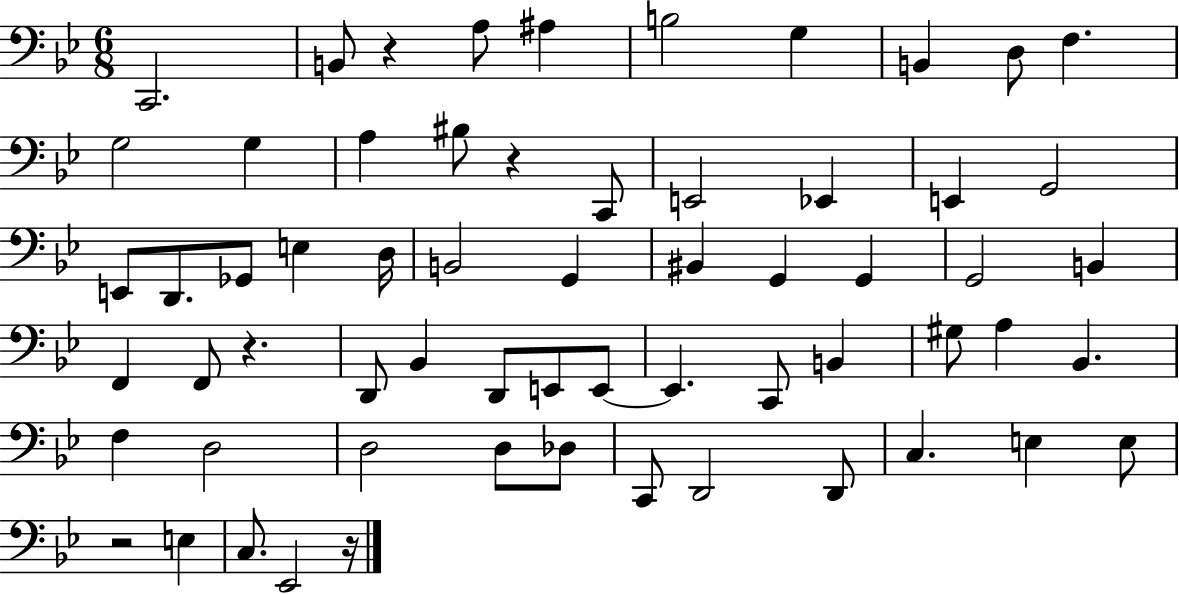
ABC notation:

X:1
T:
M:6/8
L:1/8
K:Bb clef=bass
C,,6 | =B,, z2 A, ^A,2 | =B,4 G,2 | =B,,2 D, F,3 |
G,4 G,2 | A,2 ^B, z2 C,, | =E,,4 _E,,2 | =E,,2 G,,4 |
=E,, D,,3/2 _G,, =E,2 D,/2 | =B,,4 G,,2 | ^B,,2 G,,2 G,,2 | G,,4 =B,,2 |
F,,2 F,, z3 | D,, B,,2 D,, =E,, =E,,- | =E,,3 C,, =B,,2 | ^G, A,2 B,,3 |
F,2 D,4 | D,4 D, _D, | C,, D,,4 D,, | C,3 =E,2 =E, |
z4 =E,2 | C,3/2 E,,4 z/2 |]